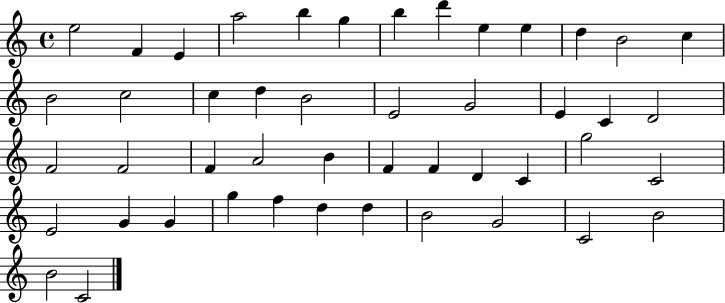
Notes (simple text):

E5/h F4/q E4/q A5/h B5/q G5/q B5/q D6/q E5/q E5/q D5/q B4/h C5/q B4/h C5/h C5/q D5/q B4/h E4/h G4/h E4/q C4/q D4/h F4/h F4/h F4/q A4/h B4/q F4/q F4/q D4/q C4/q G5/h C4/h E4/h G4/q G4/q G5/q F5/q D5/q D5/q B4/h G4/h C4/h B4/h B4/h C4/h